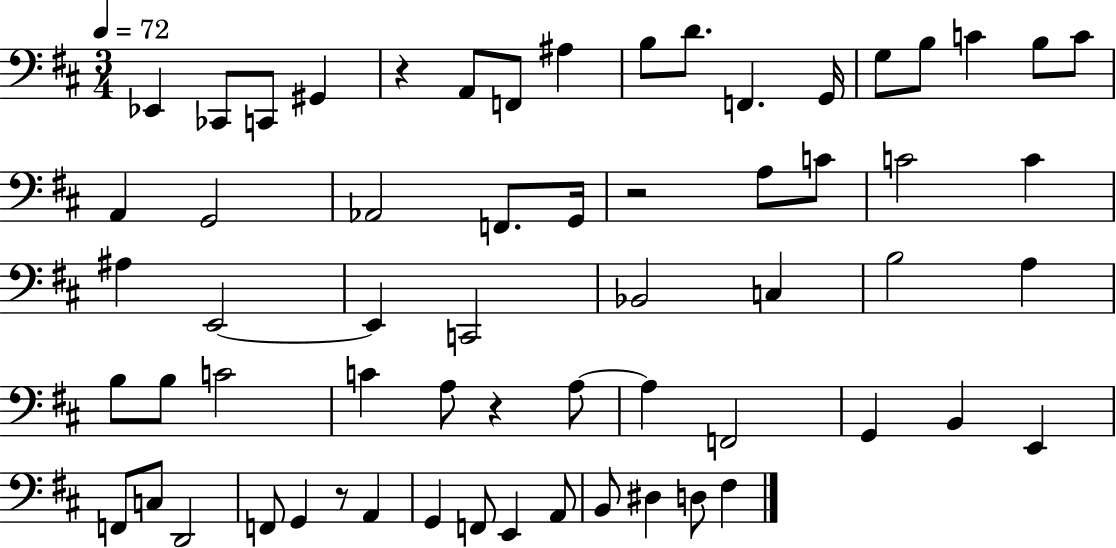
Eb2/q Cb2/e C2/e G#2/q R/q A2/e F2/e A#3/q B3/e D4/e. F2/q. G2/s G3/e B3/e C4/q B3/e C4/e A2/q G2/h Ab2/h F2/e. G2/s R/h A3/e C4/e C4/h C4/q A#3/q E2/h E2/q C2/h Bb2/h C3/q B3/h A3/q B3/e B3/e C4/h C4/q A3/e R/q A3/e A3/q F2/h G2/q B2/q E2/q F2/e C3/e D2/h F2/e G2/q R/e A2/q G2/q F2/e E2/q A2/e B2/e D#3/q D3/e F#3/q